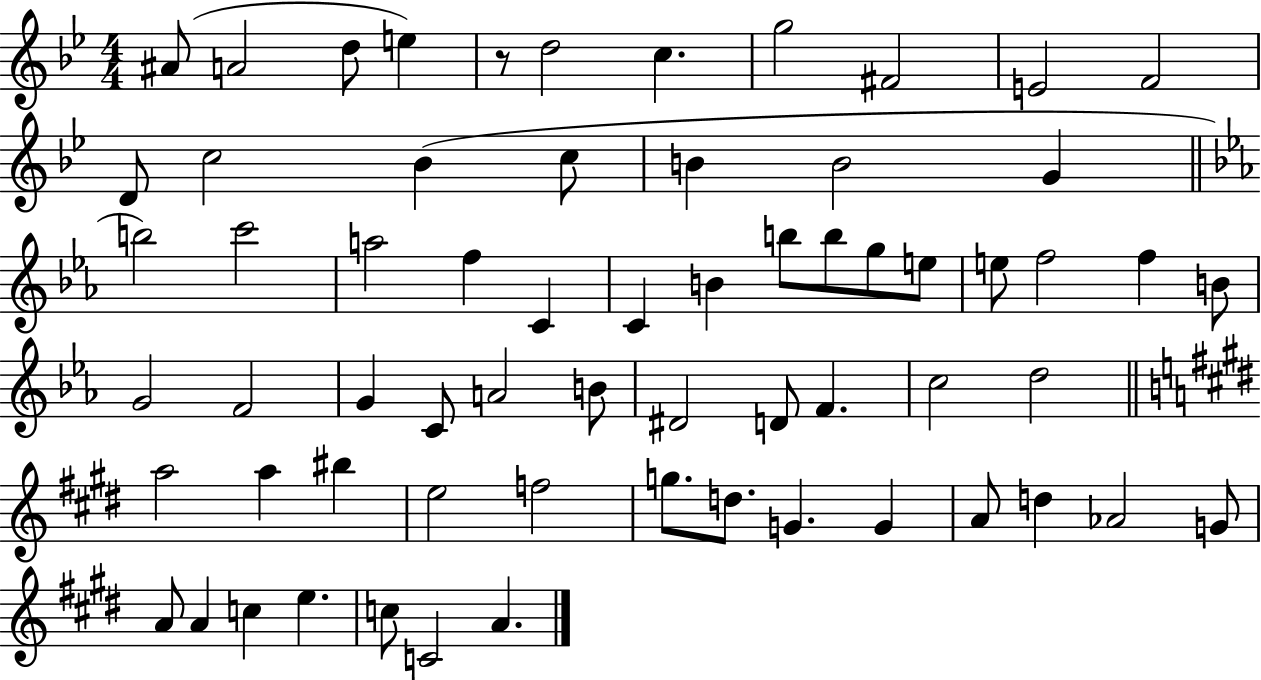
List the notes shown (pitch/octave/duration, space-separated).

A#4/e A4/h D5/e E5/q R/e D5/h C5/q. G5/h F#4/h E4/h F4/h D4/e C5/h Bb4/q C5/e B4/q B4/h G4/q B5/h C6/h A5/h F5/q C4/q C4/q B4/q B5/e B5/e G5/e E5/e E5/e F5/h F5/q B4/e G4/h F4/h G4/q C4/e A4/h B4/e D#4/h D4/e F4/q. C5/h D5/h A5/h A5/q B#5/q E5/h F5/h G5/e. D5/e. G4/q. G4/q A4/e D5/q Ab4/h G4/e A4/e A4/q C5/q E5/q. C5/e C4/h A4/q.